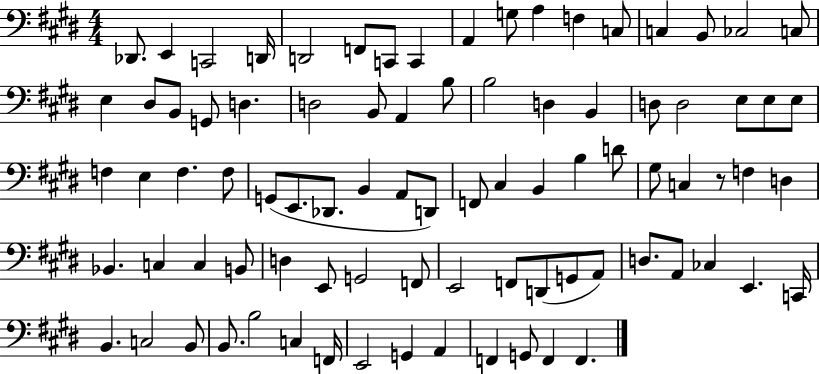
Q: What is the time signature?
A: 4/4